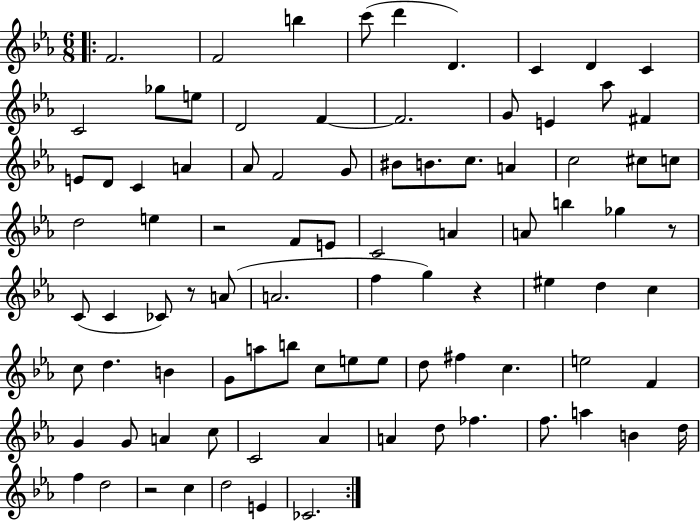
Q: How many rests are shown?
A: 5